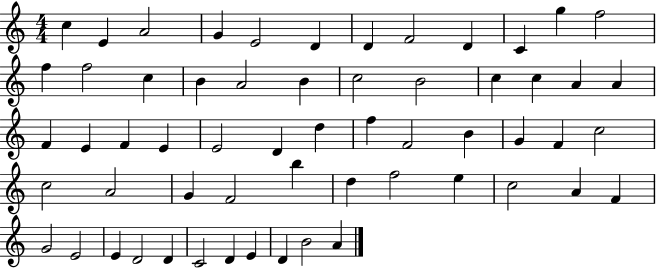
C5/q E4/q A4/h G4/q E4/h D4/q D4/q F4/h D4/q C4/q G5/q F5/h F5/q F5/h C5/q B4/q A4/h B4/q C5/h B4/h C5/q C5/q A4/q A4/q F4/q E4/q F4/q E4/q E4/h D4/q D5/q F5/q F4/h B4/q G4/q F4/q C5/h C5/h A4/h G4/q F4/h B5/q D5/q F5/h E5/q C5/h A4/q F4/q G4/h E4/h E4/q D4/h D4/q C4/h D4/q E4/q D4/q B4/h A4/q